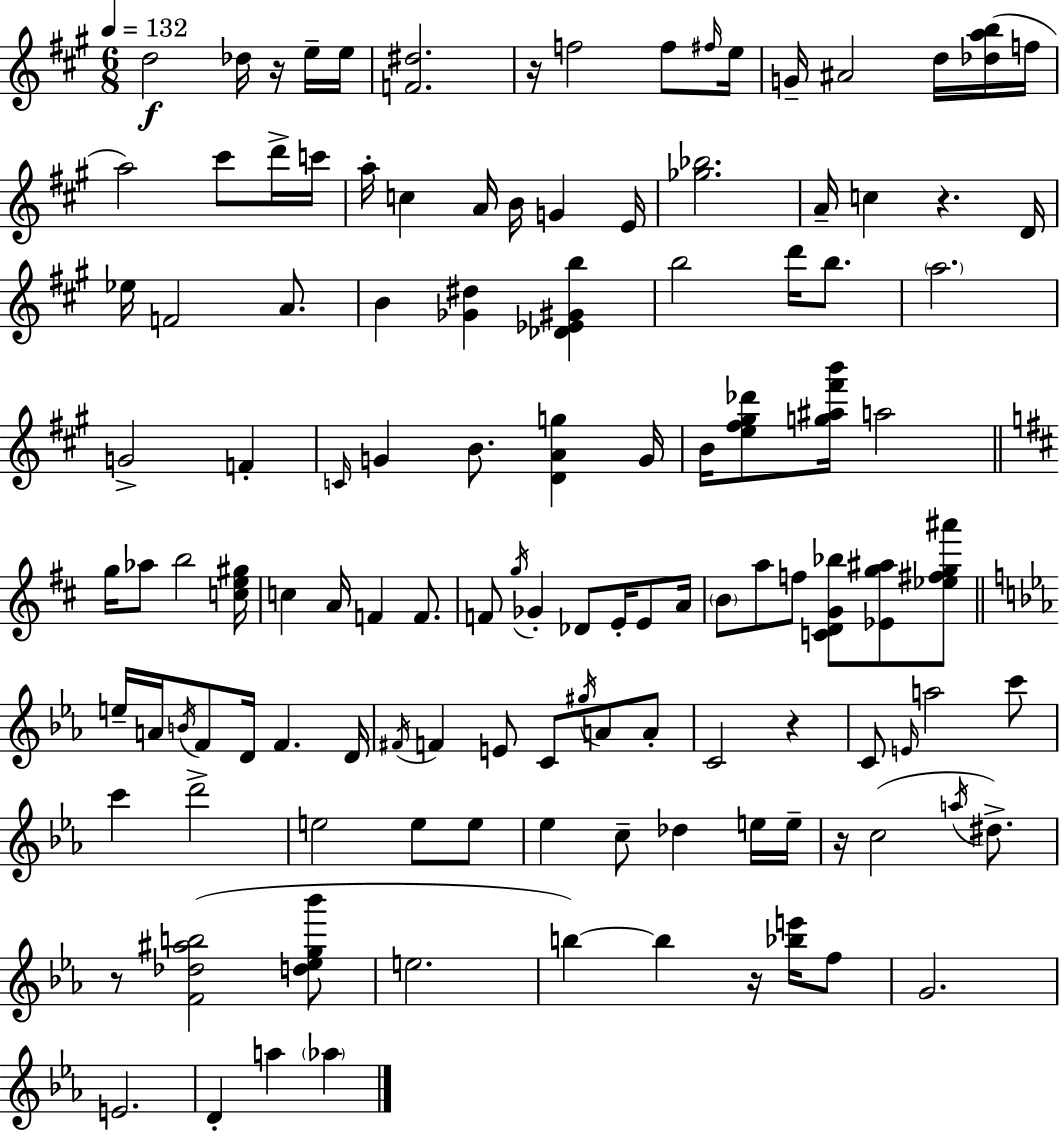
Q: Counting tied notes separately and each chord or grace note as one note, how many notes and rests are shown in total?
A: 121